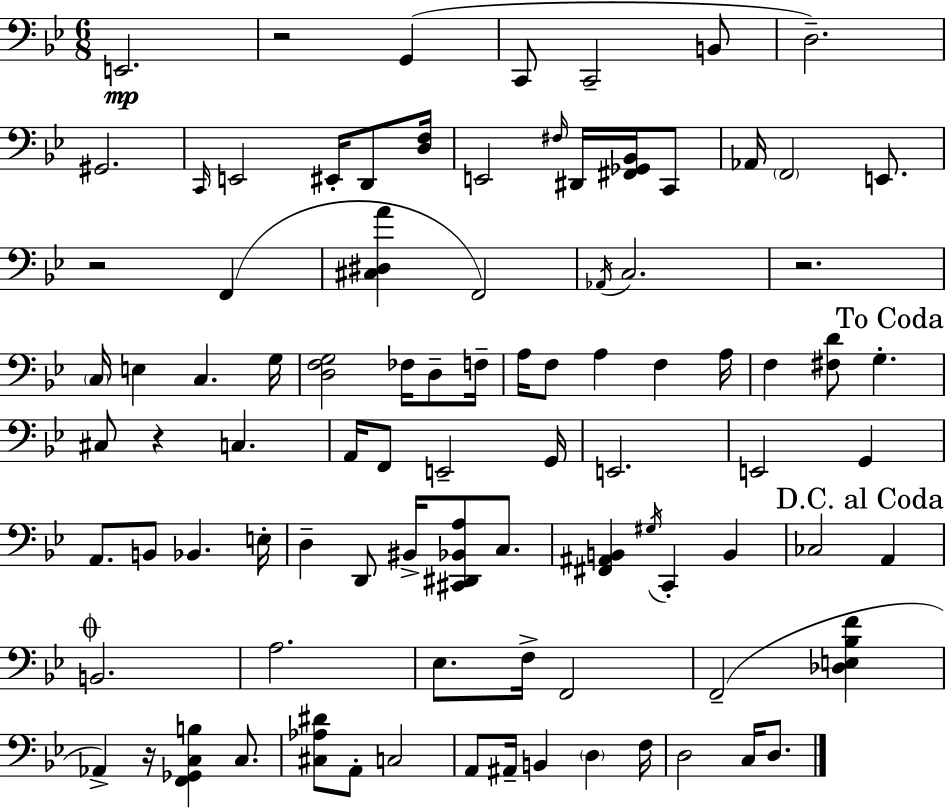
X:1
T:
M:6/8
L:1/8
K:Gm clef=bass
!mp!=E,,6 | z4 (G,,2 | C,, !tenuto!C,,4 =B,, | !tenuto!D,6) |
^G,,6 | {C,,/2} =E,,4 .^E,,/2 D,, [D,F,]/2 | =E,,4 {^F,/2} ^D,,/2 [^F,,_G,,B,,]/2 C,, | _A,,/2 F,,4 =E,,3/2 |
z4 (F,,2 | [^C,^D,A]2 F,,4) | {/_A,,/2} C,6 | z6 |
C,/2 =E,2 C,3 G,/2 | [D,F,G,]4 _F,/2 !tenuto!D, !tenuto!=F,/2 | A,/2 F, A,2 F,2 A,/2 | F,2 [^F,D] .G,3 "^To Coda"|
^C, z2 =C,3 | A,,/2 F,, !tenuto!=E,,4 G,,/2 | =E,,6 | =E,,4 G,,2 |
A,,3/2 =B,, _B,,3 .=E,/2 | !tenuto!D,2 D,, !accent!^B,,/2 [^C,,^D,,_B,,A,] =C,3/2 | [^F,,^A,,=B,,]2 {/^G,/2} .C,,2 =B,,2 | _C,4 A,,2 "^D.C. al Coda"|
!coda!=B,,6 | A,6 | E,3/2 !accent!F,/2 F,,4 | (!tenuto!F,,4 [_D,=E,B,F]2 |
!accent!_A,,2) z/2 [F,,_G,,C,=B,]2 C,3/2 | [^C,_A,^D] .=A,, =C,4 | A,, !tenuto!^A,,/2 =B,,2 D,2 F,/2 | D,4 C,/2 D,3/2 |]